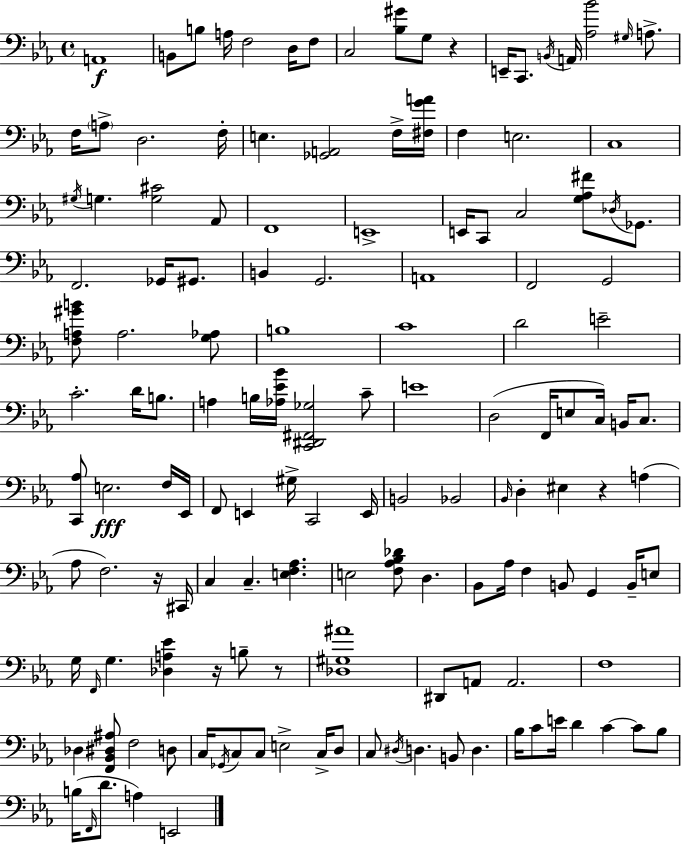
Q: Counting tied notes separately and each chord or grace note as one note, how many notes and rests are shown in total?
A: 144